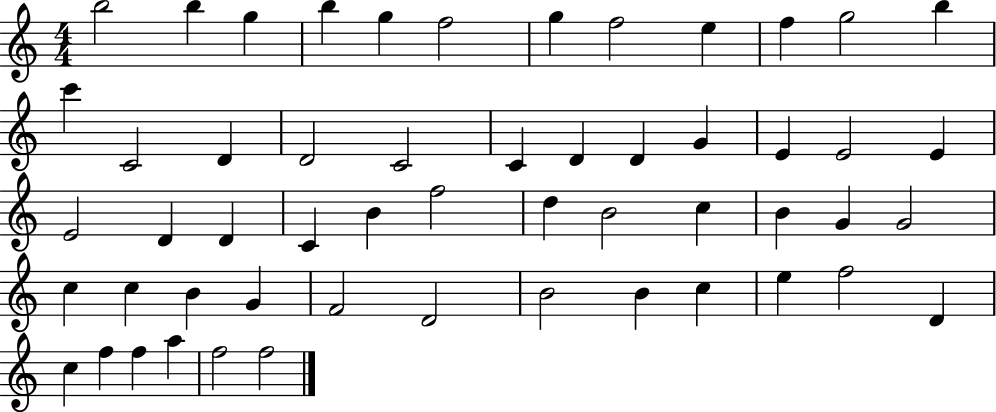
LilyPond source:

{
  \clef treble
  \numericTimeSignature
  \time 4/4
  \key c \major
  b''2 b''4 g''4 | b''4 g''4 f''2 | g''4 f''2 e''4 | f''4 g''2 b''4 | \break c'''4 c'2 d'4 | d'2 c'2 | c'4 d'4 d'4 g'4 | e'4 e'2 e'4 | \break e'2 d'4 d'4 | c'4 b'4 f''2 | d''4 b'2 c''4 | b'4 g'4 g'2 | \break c''4 c''4 b'4 g'4 | f'2 d'2 | b'2 b'4 c''4 | e''4 f''2 d'4 | \break c''4 f''4 f''4 a''4 | f''2 f''2 | \bar "|."
}